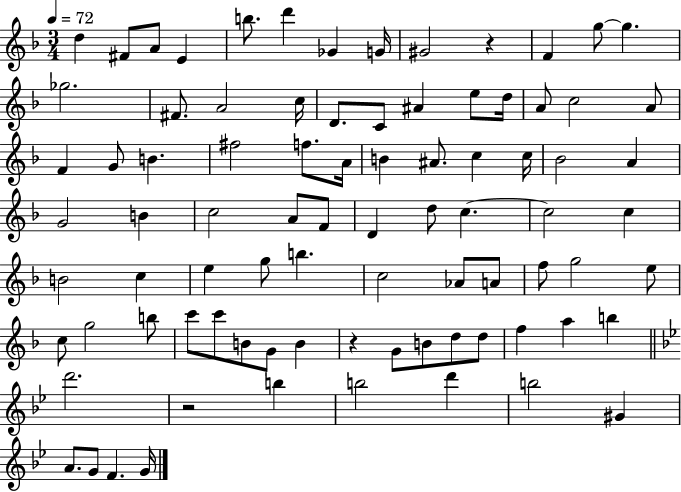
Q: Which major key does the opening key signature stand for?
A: F major